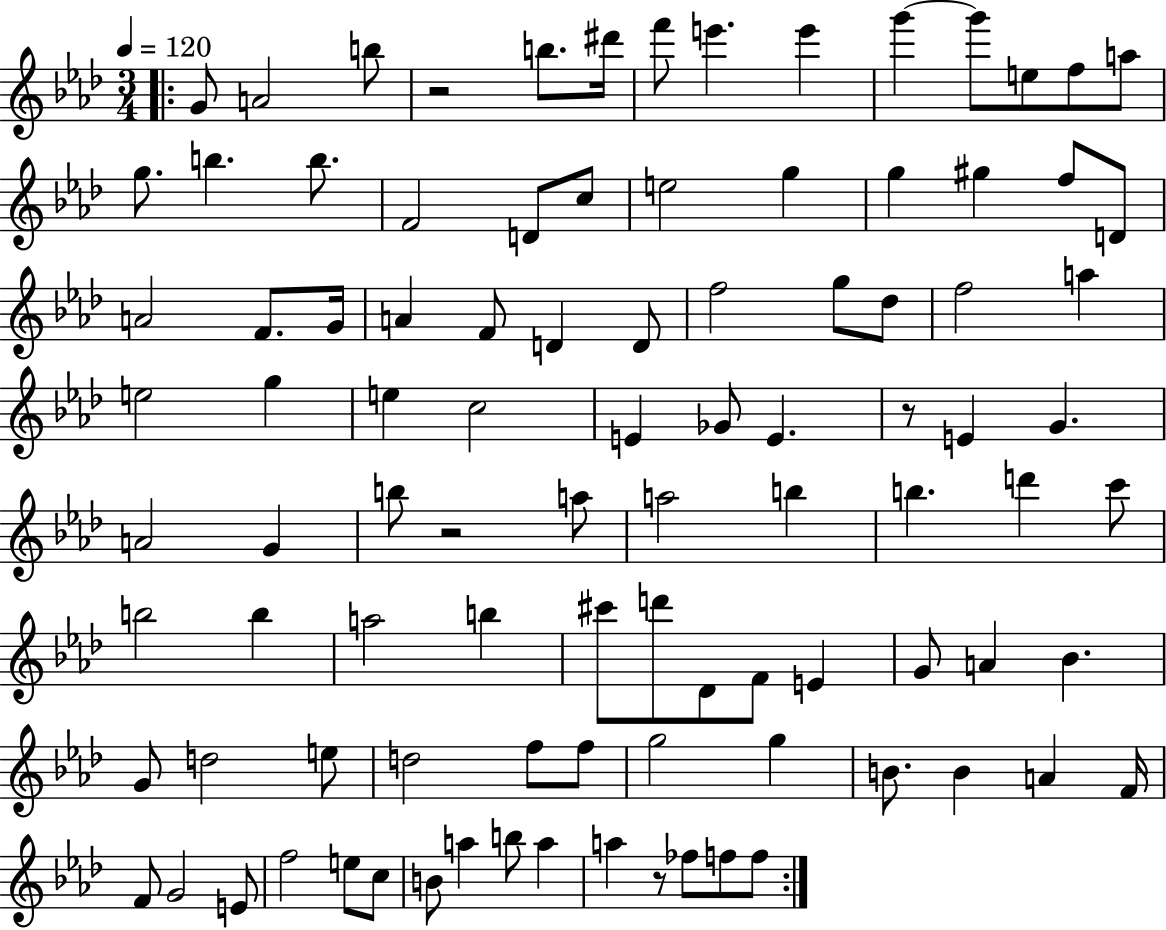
X:1
T:
M:3/4
L:1/8
Q:1/4=120
K:Ab
|: G =A4 =b | z4 =b3/2 ^d'/2 | f' =e'3 =e'2 | g'2- g' =e f =a |
g3/2 =b3 =b3/2 | F4 =D c | =e4 g2 | g2 ^g2 f =D |
=A4 F3/2 G/2 | =A2 F =D2 =D | f4 g d | f4 =a2 |
=e4 g2 | =e2 c4 | =E2 _G =E3 | z =E2 G3 |
=A4 G2 | =b z4 =a | =a4 =b2 | =b3 =d'2 c' |
=b4 =b2 | =a4 =b2 | ^c' =d' _D F =E2 | G =A2 B3 |
G =d4 =e | =d4 f f | g4 g2 | =B3/2 =B2 =A2 F/2 |
F G4 =E | f4 =e c | =B =a2 =b =a2 | =a2 z _f =f =f :|